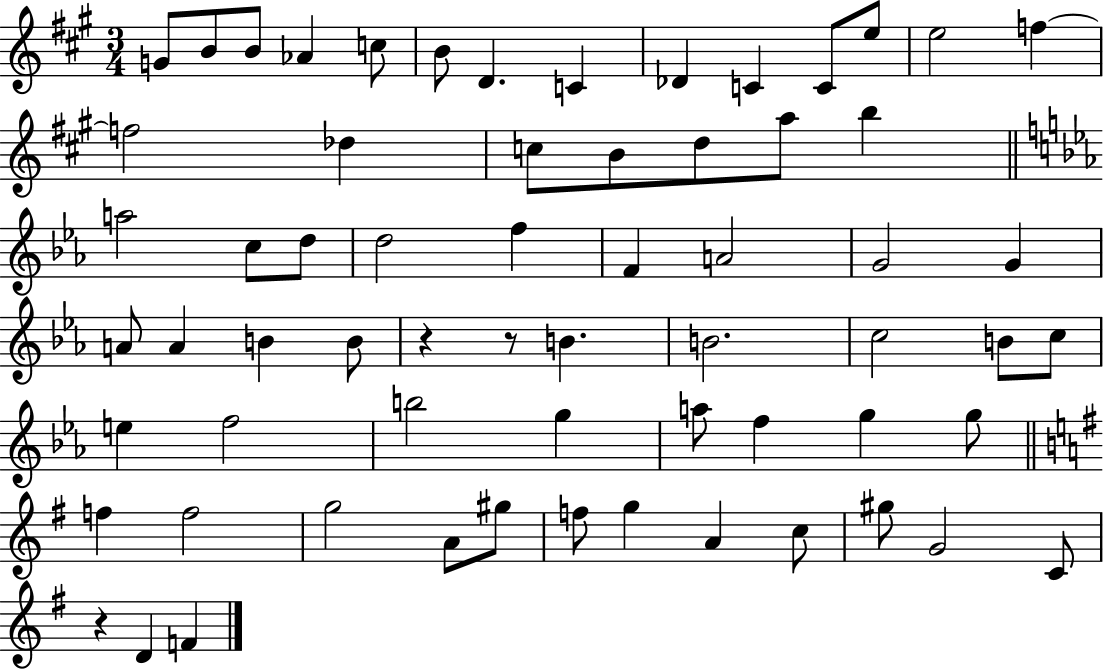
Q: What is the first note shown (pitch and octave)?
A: G4